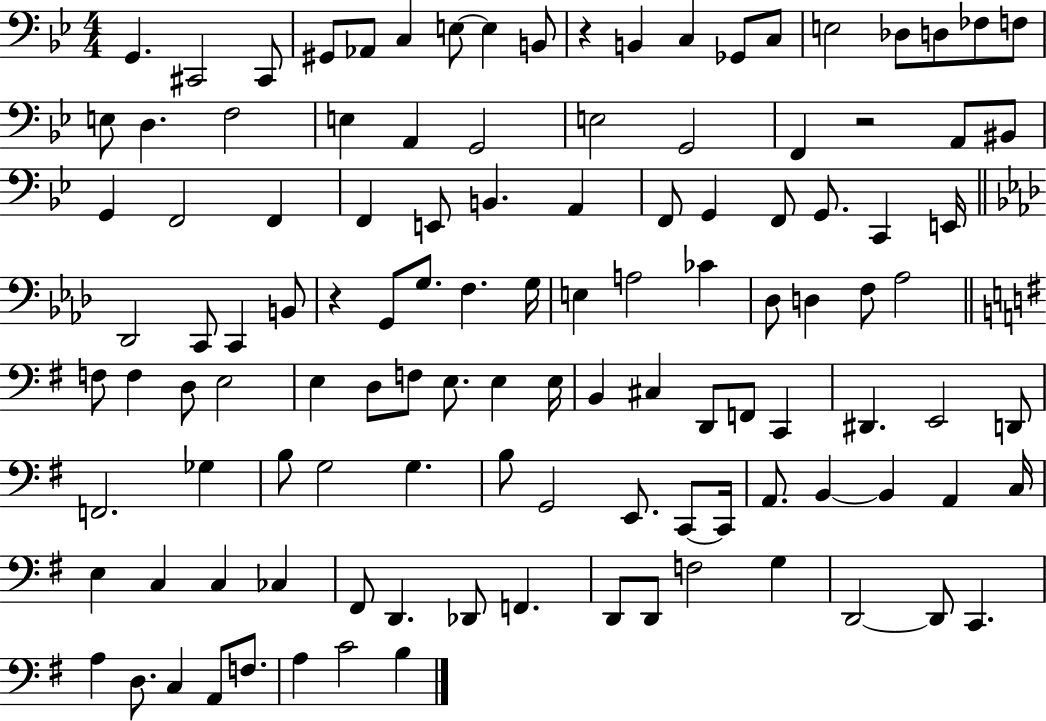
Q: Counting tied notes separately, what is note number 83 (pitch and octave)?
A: E2